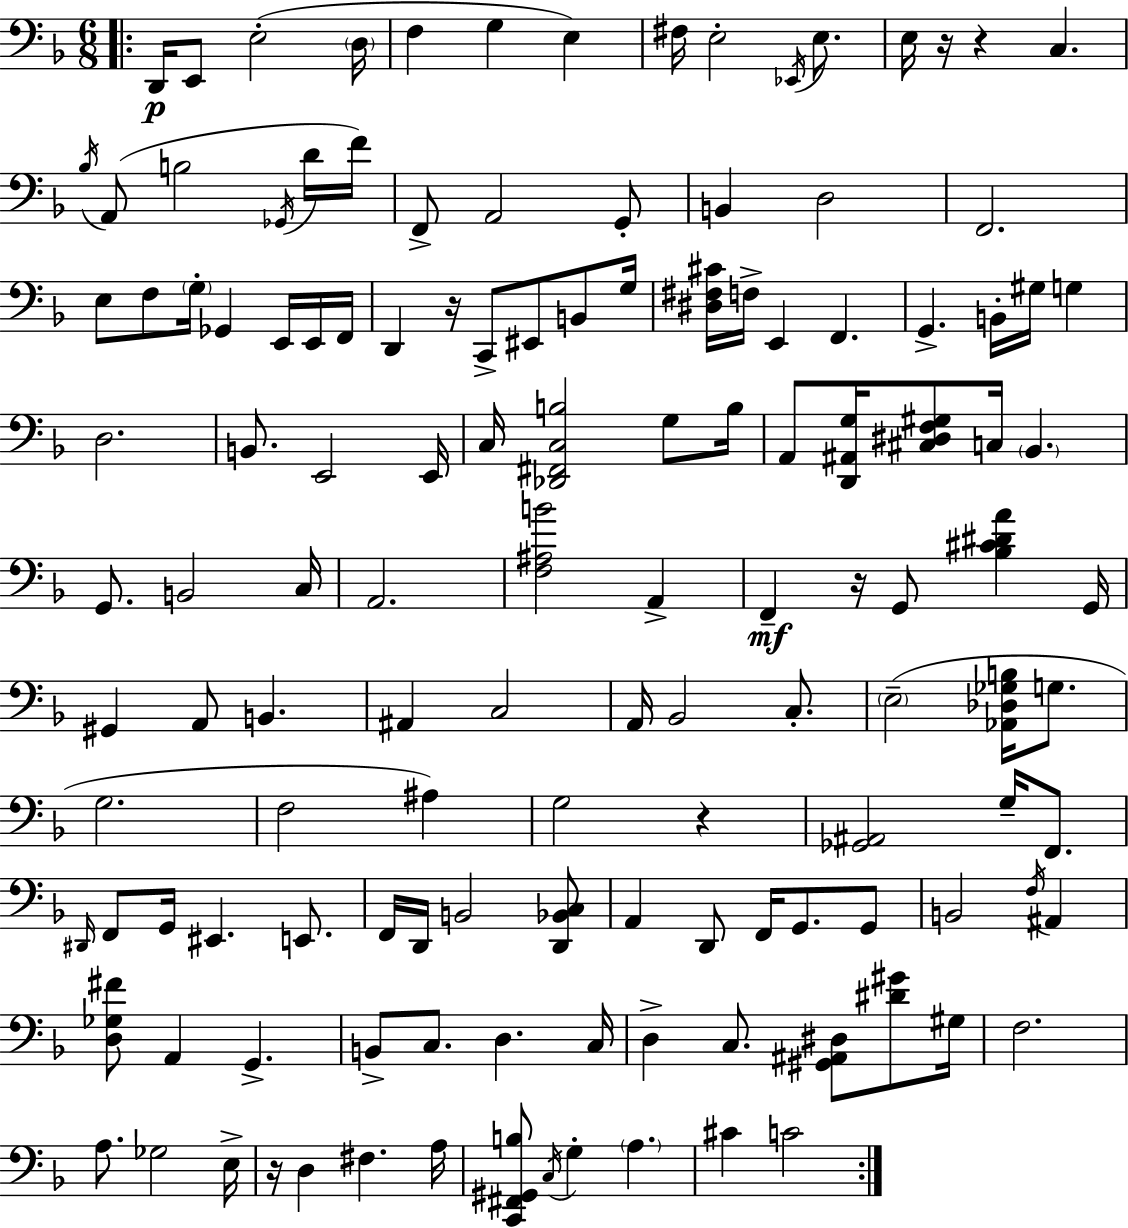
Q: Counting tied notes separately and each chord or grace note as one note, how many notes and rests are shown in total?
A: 134